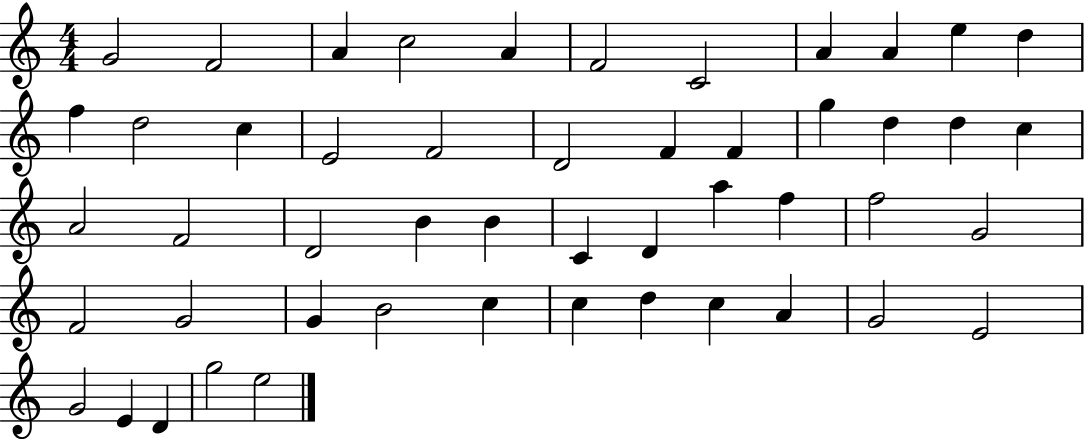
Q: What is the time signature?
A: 4/4